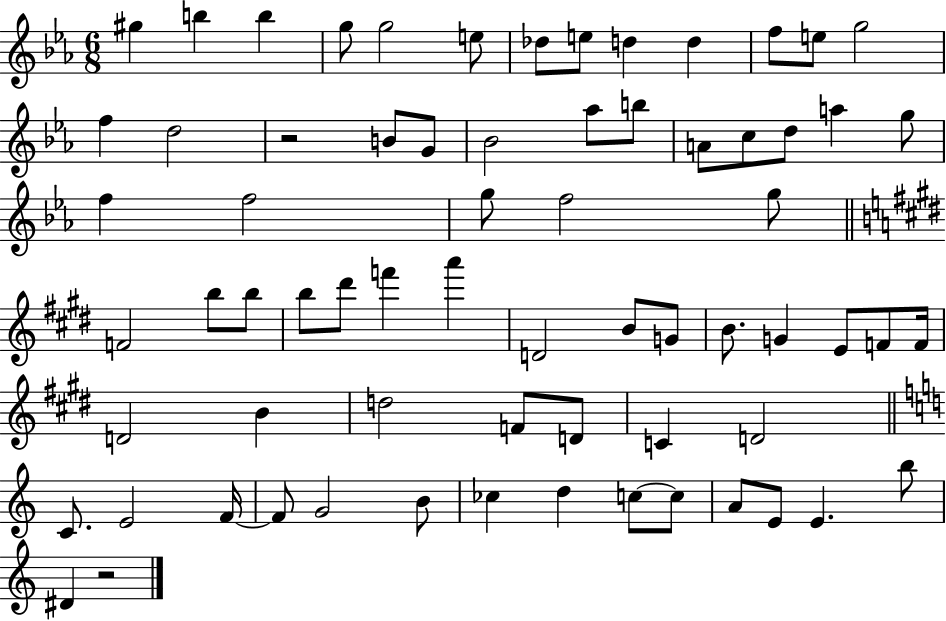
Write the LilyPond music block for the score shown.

{
  \clef treble
  \numericTimeSignature
  \time 6/8
  \key ees \major
  gis''4 b''4 b''4 | g''8 g''2 e''8 | des''8 e''8 d''4 d''4 | f''8 e''8 g''2 | \break f''4 d''2 | r2 b'8 g'8 | bes'2 aes''8 b''8 | a'8 c''8 d''8 a''4 g''8 | \break f''4 f''2 | g''8 f''2 g''8 | \bar "||" \break \key e \major f'2 b''8 b''8 | b''8 dis'''8 f'''4 a'''4 | d'2 b'8 g'8 | b'8. g'4 e'8 f'8 f'16 | \break d'2 b'4 | d''2 f'8 d'8 | c'4 d'2 | \bar "||" \break \key c \major c'8. e'2 f'16~ | f'8 g'2 b'8 | ces''4 d''4 c''8~ c''8 | a'8 e'8 e'4. b''8 | \break dis'4 r2 | \bar "|."
}